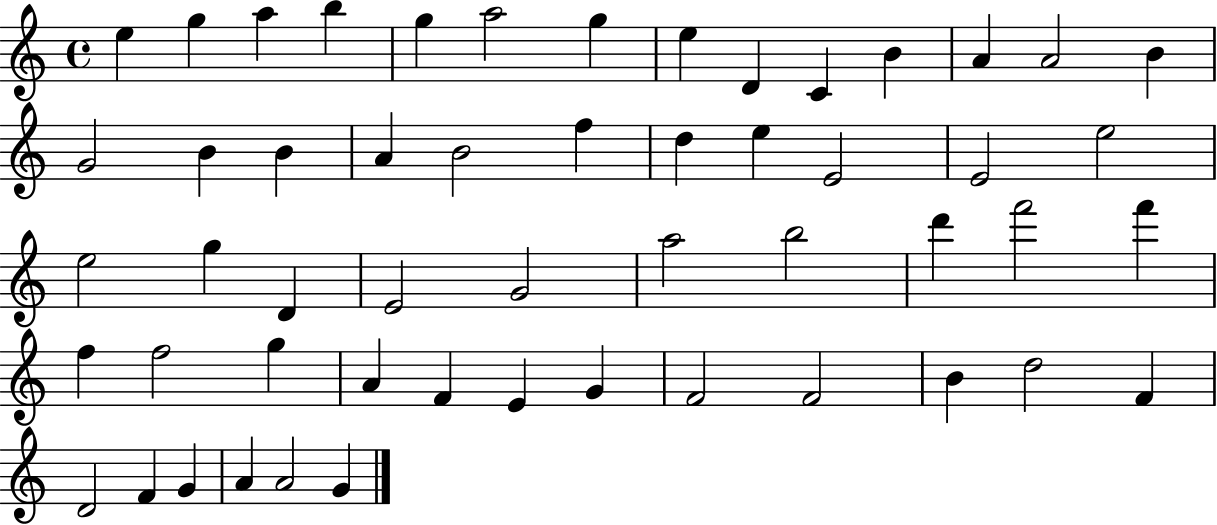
{
  \clef treble
  \time 4/4
  \defaultTimeSignature
  \key c \major
  e''4 g''4 a''4 b''4 | g''4 a''2 g''4 | e''4 d'4 c'4 b'4 | a'4 a'2 b'4 | \break g'2 b'4 b'4 | a'4 b'2 f''4 | d''4 e''4 e'2 | e'2 e''2 | \break e''2 g''4 d'4 | e'2 g'2 | a''2 b''2 | d'''4 f'''2 f'''4 | \break f''4 f''2 g''4 | a'4 f'4 e'4 g'4 | f'2 f'2 | b'4 d''2 f'4 | \break d'2 f'4 g'4 | a'4 a'2 g'4 | \bar "|."
}